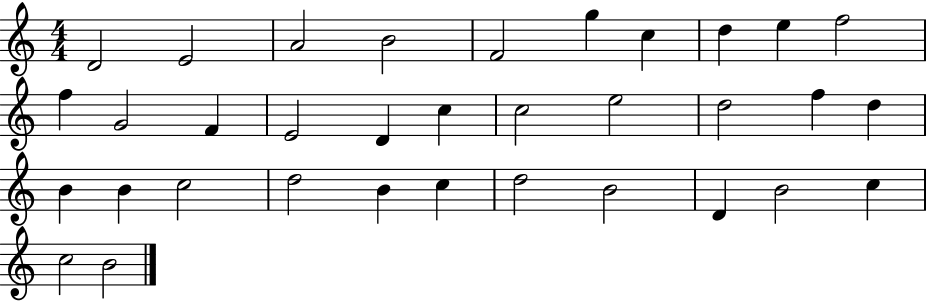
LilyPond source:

{
  \clef treble
  \numericTimeSignature
  \time 4/4
  \key c \major
  d'2 e'2 | a'2 b'2 | f'2 g''4 c''4 | d''4 e''4 f''2 | \break f''4 g'2 f'4 | e'2 d'4 c''4 | c''2 e''2 | d''2 f''4 d''4 | \break b'4 b'4 c''2 | d''2 b'4 c''4 | d''2 b'2 | d'4 b'2 c''4 | \break c''2 b'2 | \bar "|."
}